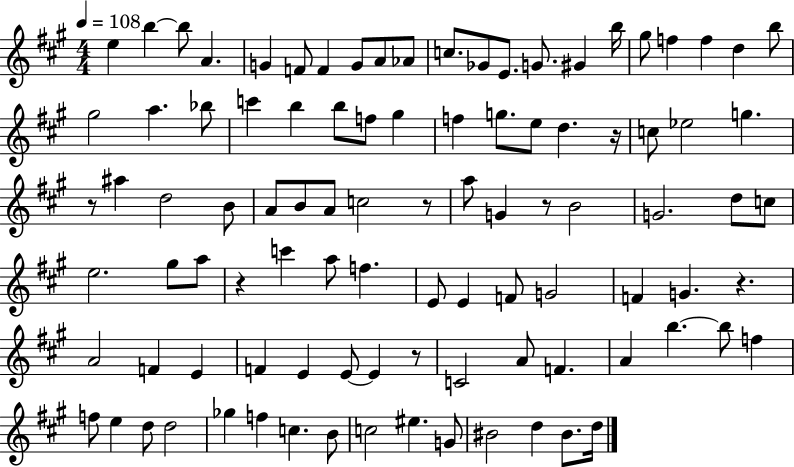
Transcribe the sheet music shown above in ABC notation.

X:1
T:
M:4/4
L:1/8
Q:1/4=108
K:A
e2 b2- b A3 | =G2 =F =F2 =G A _A | =c3/2 _G E3/2 =G3/2 ^G2 b/2 | g =f2 =f2 d2 b |
g4 a3 _b | =c'2 b2 b =f g2 | =f2 =g3/2 e d3 z/2 | =c _e4 =g3 |
z ^a2 d4 B | A B A =c4 z | a =G2 z B4 | =G6 d =c |
e6 g a | z2 =c'2 a =f3 | E E2 =F =G4 | =F2 =G3 z3 |
A4 =F2 E2 | =F2 E2 E- E2 z | =C4 A =F3 | A2 b3- b =f2 |
=f e2 d d4 | _g2 =f2 =c3 B | =c4 ^e3 =G | ^B4 d2 ^B3/2 d/2 |]